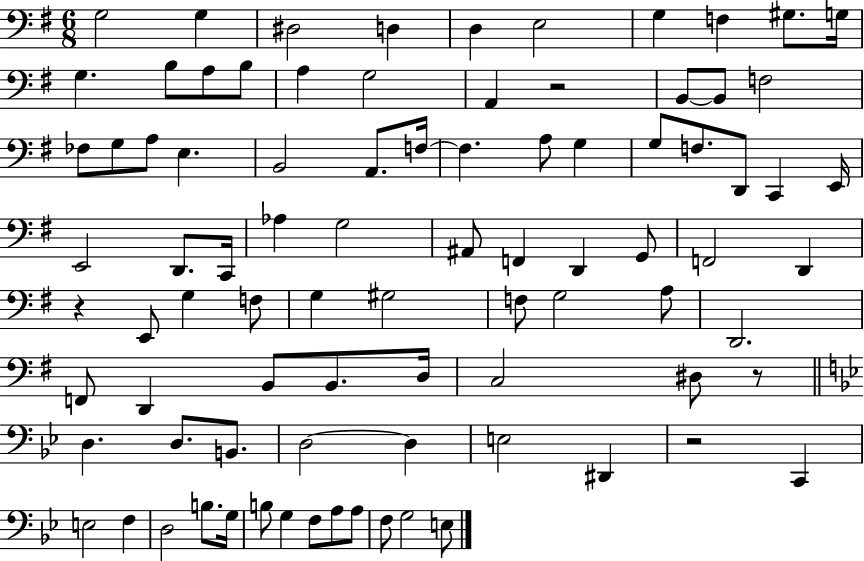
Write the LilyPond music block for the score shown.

{
  \clef bass
  \numericTimeSignature
  \time 6/8
  \key g \major
  g2 g4 | dis2 d4 | d4 e2 | g4 f4 gis8. g16 | \break g4. b8 a8 b8 | a4 g2 | a,4 r2 | b,8~ b,8 f2 | \break fes8 g8 a8 e4. | b,2 a,8. f16~ | f4. a8 g4 | g8 f8. d,8 c,4 e,16 | \break e,2 d,8. c,16 | aes4 g2 | ais,8 f,4 d,4 g,8 | f,2 d,4 | \break r4 e,8 g4 f8 | g4 gis2 | f8 g2 a8 | d,2. | \break f,8 d,4 b,8 b,8. d16 | c2 dis8 r8 | \bar "||" \break \key bes \major d4. d8. b,8. | d2~ d4 | e2 dis,4 | r2 c,4 | \break e2 f4 | d2 b8. g16 | b8 g4 f8 a8 a8 | f8 g2 e8 | \break \bar "|."
}